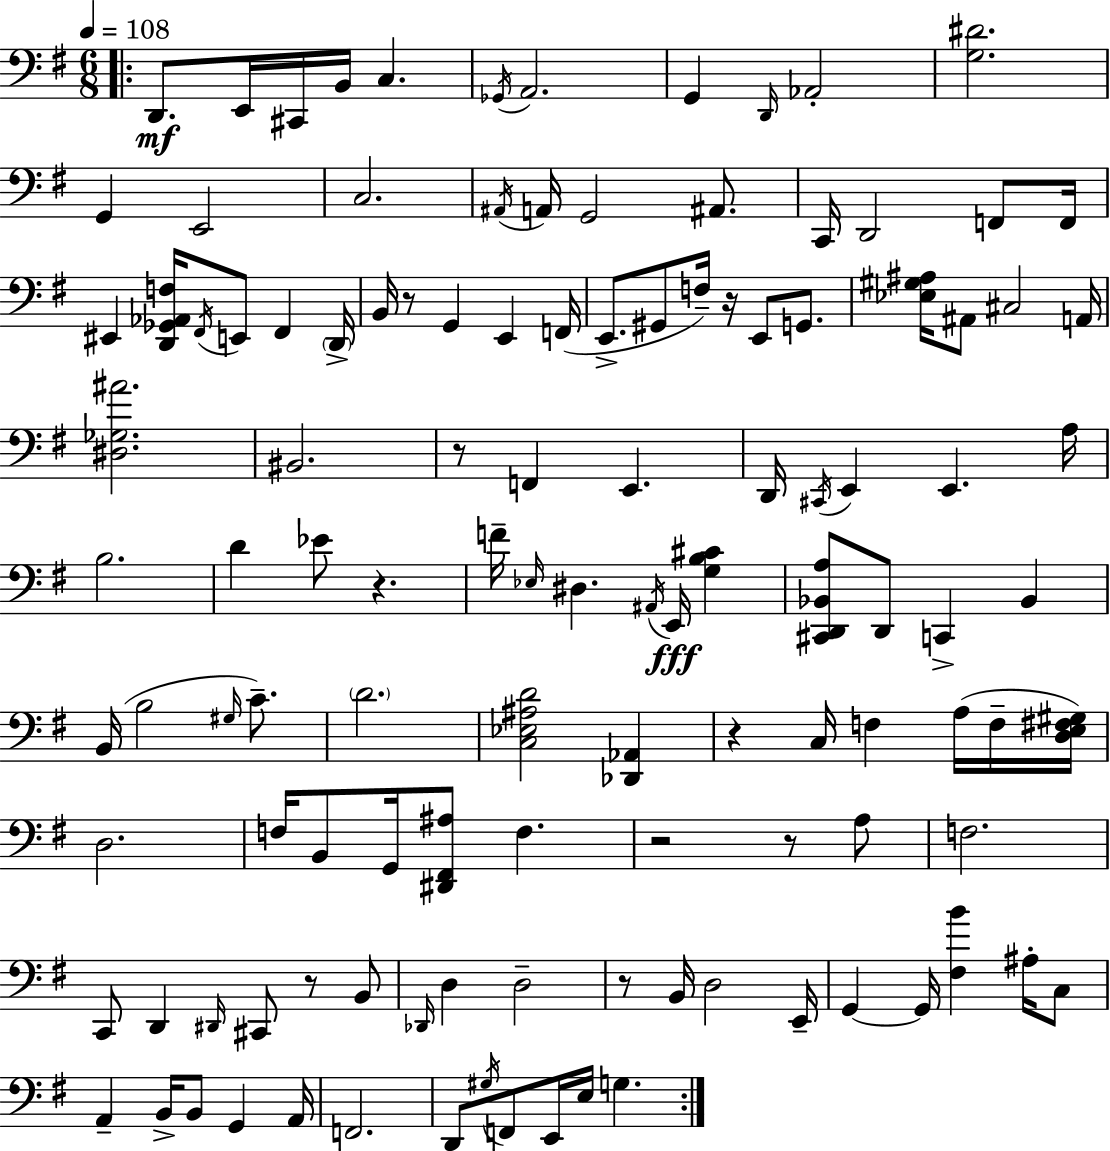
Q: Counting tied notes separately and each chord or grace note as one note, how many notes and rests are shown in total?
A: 120